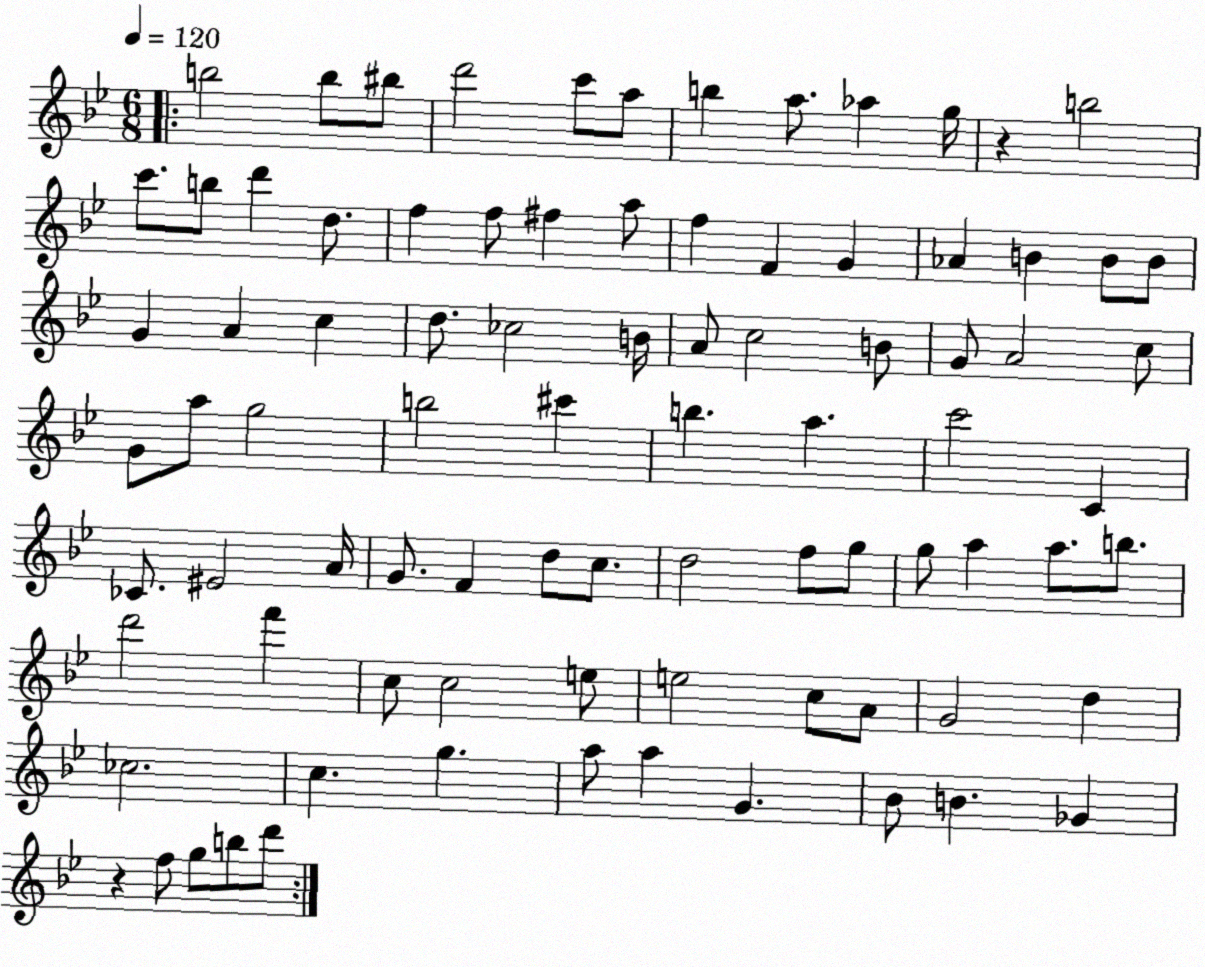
X:1
T:
M:6/8
L:1/8
Q:1/4=120
K:Bb
|: =b4 =b ^b | d'4 c' a | =b2 a3/2 _a2 g/2 | z2 =b4 |
c'3/2 =b d'2 d3/2 | f2 f ^f2 a | f2 F2 G2 | _A2 =B2 =B =B |
G2 A2 c2 | d3/2 _c4 =B/2 | A c4 =B | G A4 c |
G a g4 | =b4 ^c'2 | =b3 a3 | c'4 C2 |
_C3/2 ^E4 A/2 | G3/2 F2 d c3/2 | d4 f g | g a2 a3/2 =b3/2 |
d'4 f'2 | c c4 =e | =e4 c A | G4 d2 |
_c6 | c3 g3 | a a2 G3 | B =B3 _G2 |
z2 f g =b d' :|